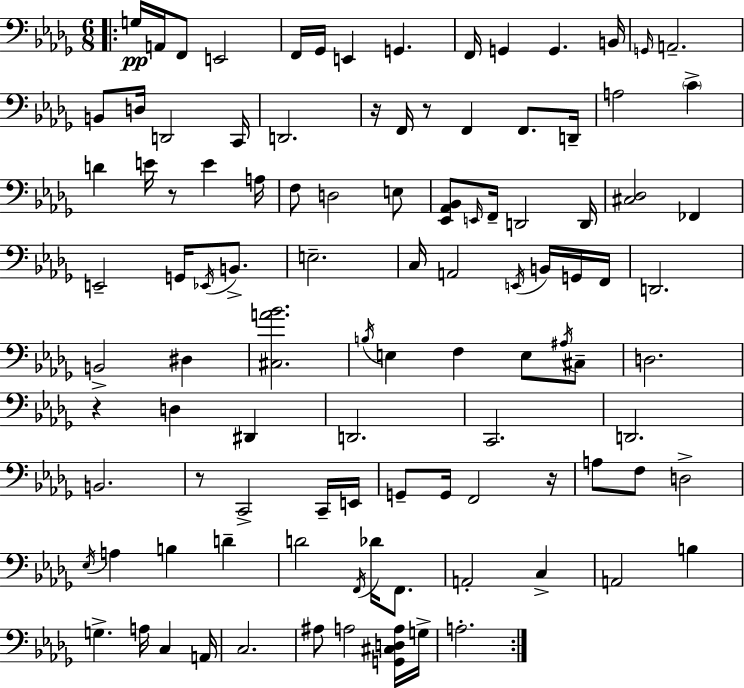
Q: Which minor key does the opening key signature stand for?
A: Bb minor